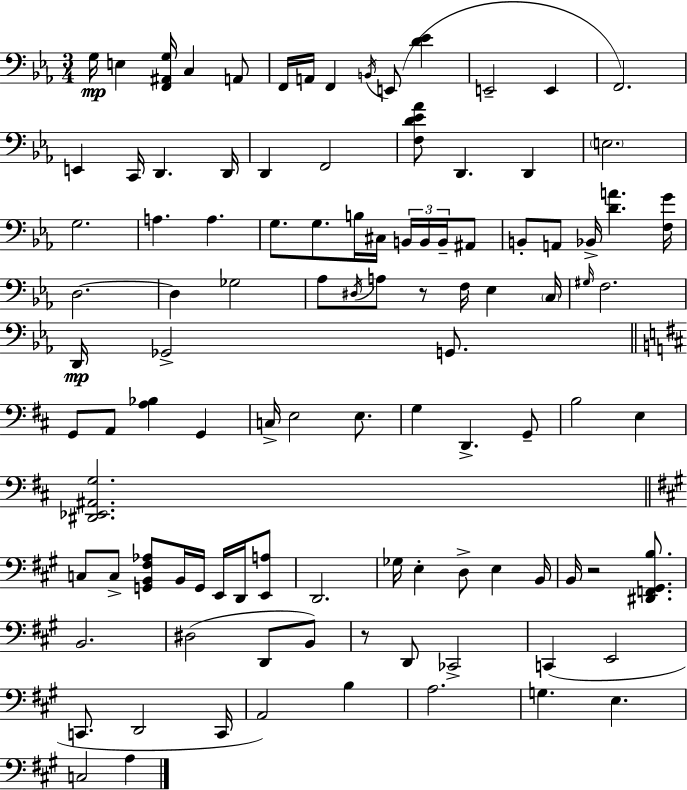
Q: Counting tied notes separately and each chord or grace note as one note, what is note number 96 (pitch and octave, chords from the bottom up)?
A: B3